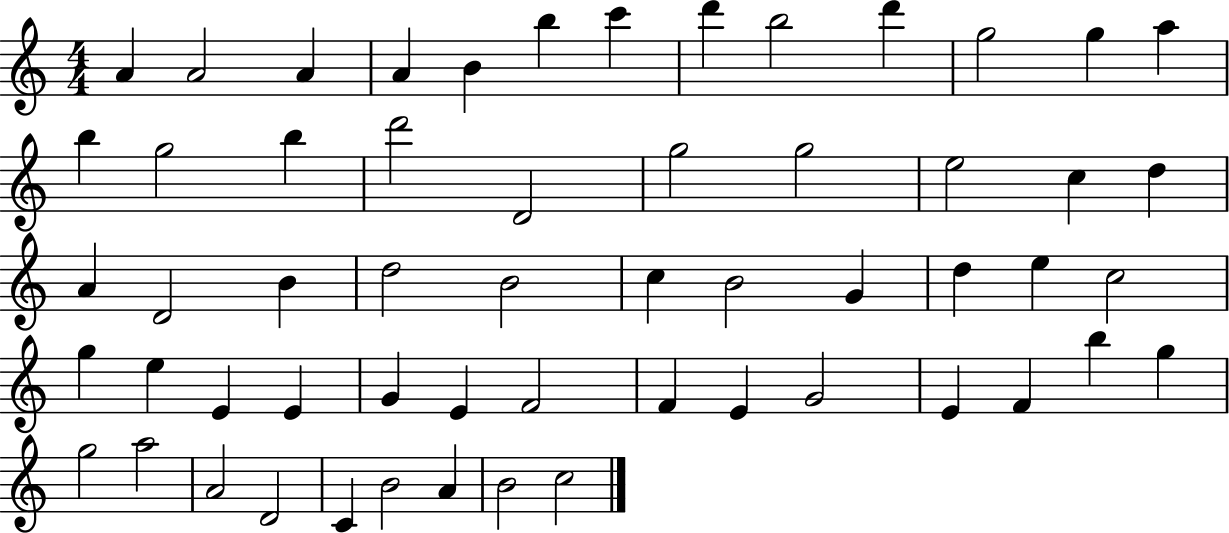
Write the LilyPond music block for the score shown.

{
  \clef treble
  \numericTimeSignature
  \time 4/4
  \key c \major
  a'4 a'2 a'4 | a'4 b'4 b''4 c'''4 | d'''4 b''2 d'''4 | g''2 g''4 a''4 | \break b''4 g''2 b''4 | d'''2 d'2 | g''2 g''2 | e''2 c''4 d''4 | \break a'4 d'2 b'4 | d''2 b'2 | c''4 b'2 g'4 | d''4 e''4 c''2 | \break g''4 e''4 e'4 e'4 | g'4 e'4 f'2 | f'4 e'4 g'2 | e'4 f'4 b''4 g''4 | \break g''2 a''2 | a'2 d'2 | c'4 b'2 a'4 | b'2 c''2 | \break \bar "|."
}